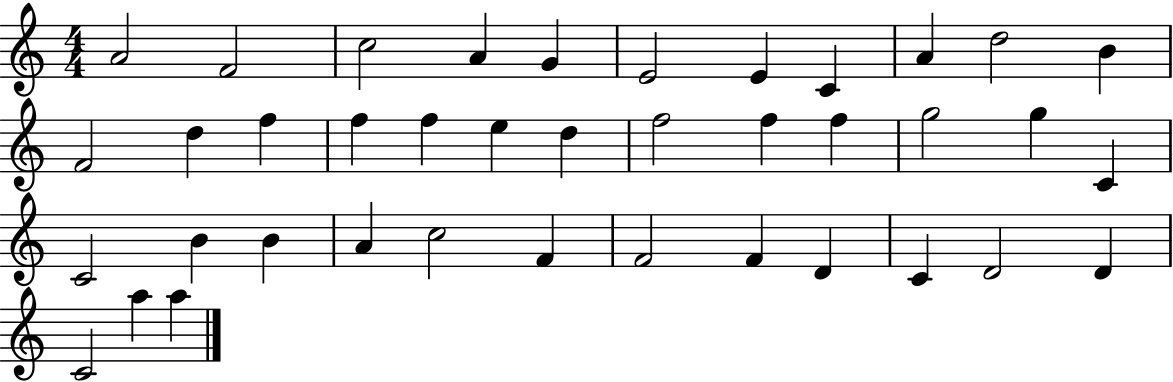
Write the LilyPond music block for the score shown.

{
  \clef treble
  \numericTimeSignature
  \time 4/4
  \key c \major
  a'2 f'2 | c''2 a'4 g'4 | e'2 e'4 c'4 | a'4 d''2 b'4 | \break f'2 d''4 f''4 | f''4 f''4 e''4 d''4 | f''2 f''4 f''4 | g''2 g''4 c'4 | \break c'2 b'4 b'4 | a'4 c''2 f'4 | f'2 f'4 d'4 | c'4 d'2 d'4 | \break c'2 a''4 a''4 | \bar "|."
}